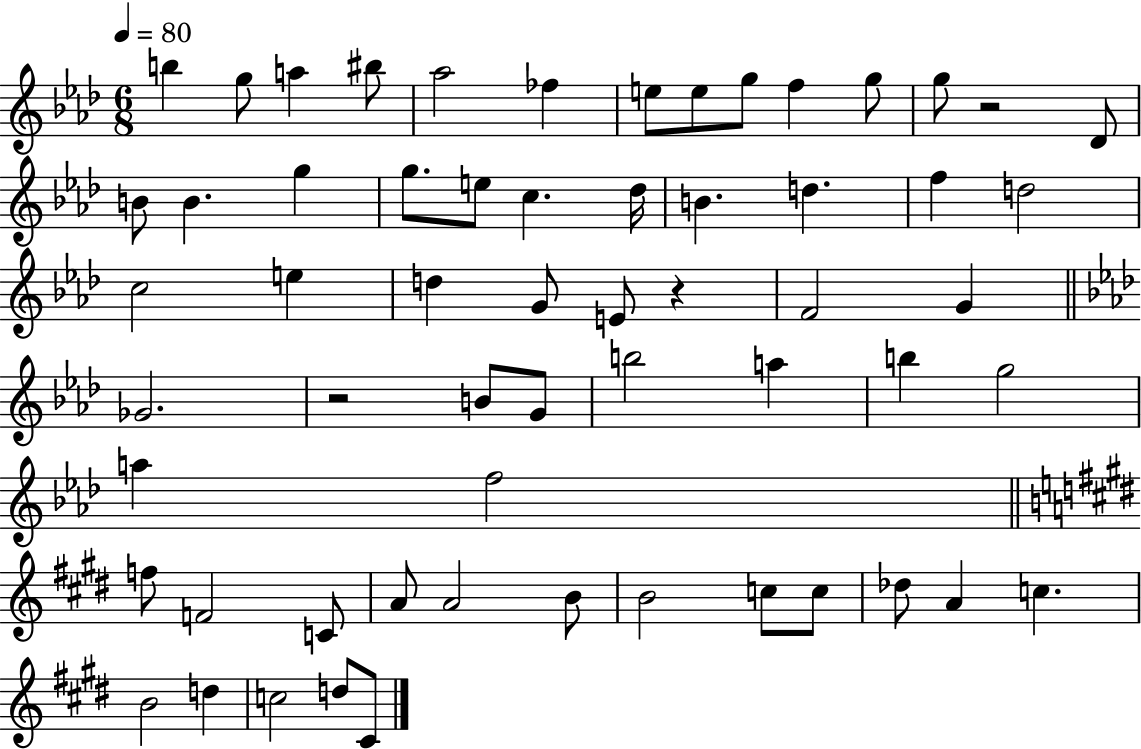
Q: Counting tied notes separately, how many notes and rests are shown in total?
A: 60